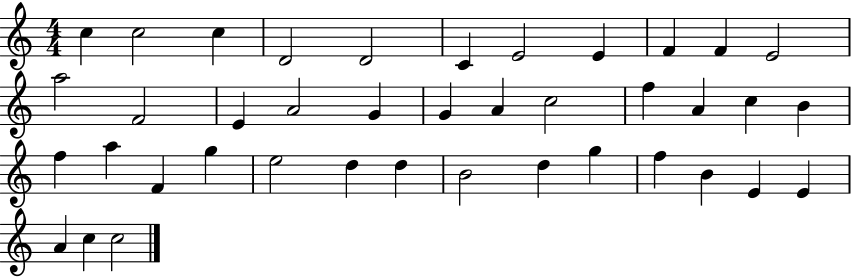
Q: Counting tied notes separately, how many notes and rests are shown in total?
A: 40